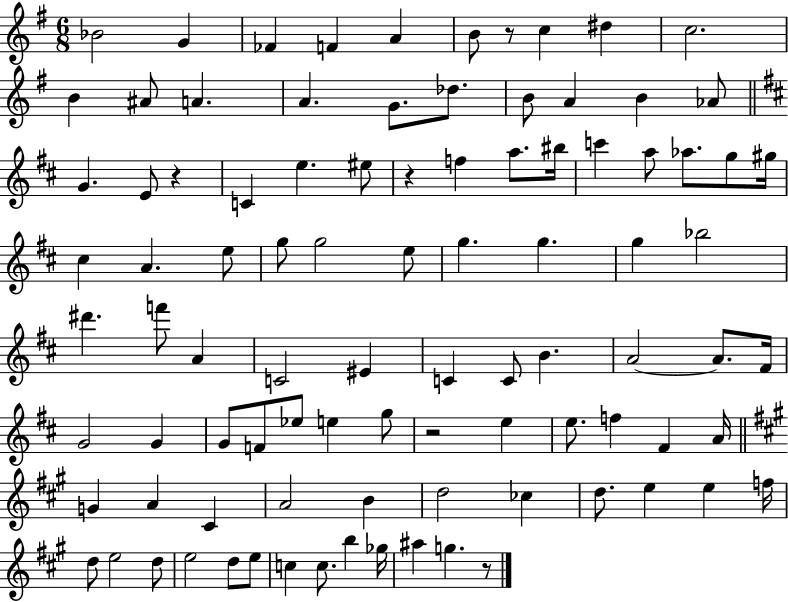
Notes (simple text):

Bb4/h G4/q Fb4/q F4/q A4/q B4/e R/e C5/q D#5/q C5/h. B4/q A#4/e A4/q. A4/q. G4/e. Db5/e. B4/e A4/q B4/q Ab4/e G4/q. E4/e R/q C4/q E5/q. E#5/e R/q F5/q A5/e. B#5/s C6/q A5/e Ab5/e. G5/e G#5/s C#5/q A4/q. E5/e G5/e G5/h E5/e G5/q. G5/q. G5/q Bb5/h D#6/q. F6/e A4/q C4/h E#4/q C4/q C4/e B4/q. A4/h A4/e. F#4/s G4/h G4/q G4/e F4/e Eb5/e E5/q G5/e R/h E5/q E5/e. F5/q F#4/q A4/s G4/q A4/q C#4/q A4/h B4/q D5/h Cb5/q D5/e. E5/q E5/q F5/s D5/e E5/h D5/e E5/h D5/e E5/e C5/q C5/e. B5/q Gb5/s A#5/q G5/q. R/e